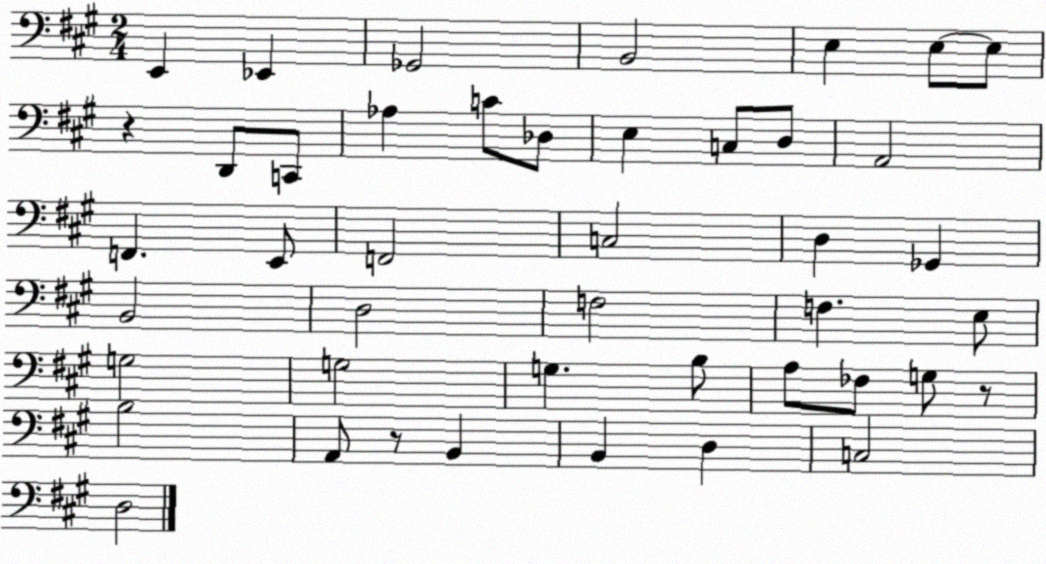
X:1
T:
M:2/4
L:1/8
K:A clef=bass
E,,2 _E,,2 | _G,,4 | B,,4 | E,2 E,- E, |
z2 D,, =C,, | _A,2 =C _D, | E,2 =C, D, | A,,4 |
=F,,3 E,, | =F,,4 | =C,4 | D,2 _G,,2 |
B,,4 | D,4 | =F,4 | =F,3 E, |
=G,4 | =G,4 | =G,3 B, | A, _F, =G, z |
B,4 | A,, z B,,2 | B,,2 D,2 | =C,4 |
D,4 |]